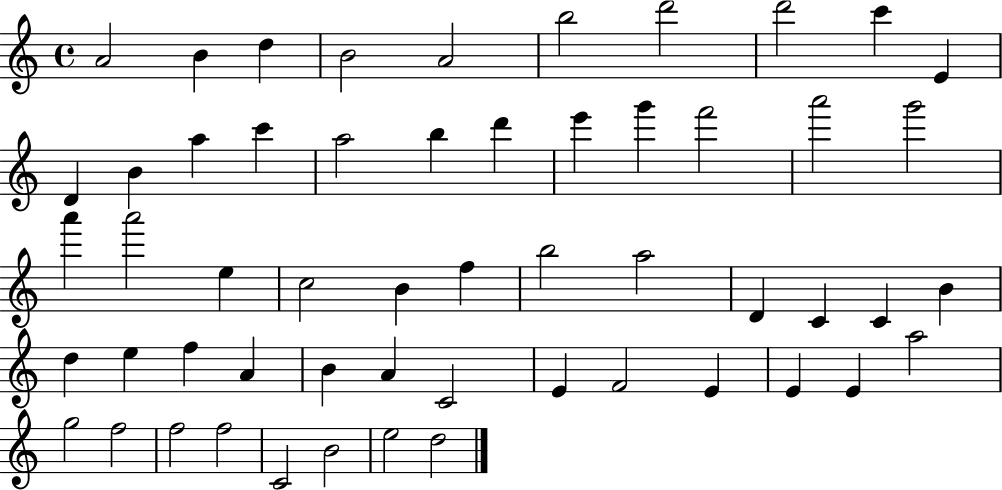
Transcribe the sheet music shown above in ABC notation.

X:1
T:
M:C
L:1/8
K:C
A4 B2 d2 | B4 A4 | b4 d'4 | d'4 c'2 E2 |
D2 B2 a2 c'2 | a4 b2 d'2 | e'2 g'2 f'4 | a'4 g'4 |
a'2 a'4 e2 | c4 B2 f2 | b4 a4 | D2 C2 C2 B2 |
d2 e2 f2 A2 | B2 A2 C4 | E2 F4 E2 | E2 E2 a4 |
g4 f4 | f4 f4 | C4 B4 | e4 d4 |]